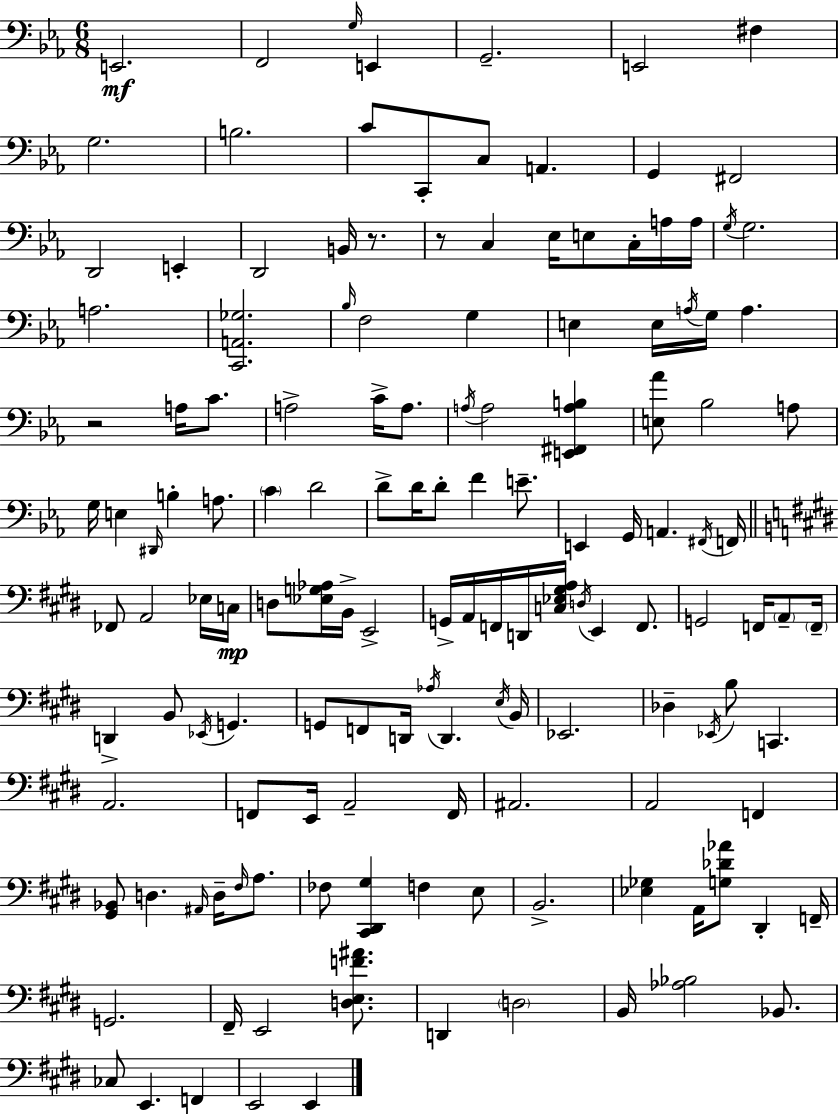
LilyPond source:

{
  \clef bass
  \numericTimeSignature
  \time 6/8
  \key c \minor
  e,2.\mf | f,2 \grace { g16 } e,4 | g,2.-- | e,2 fis4 | \break g2. | b2. | c'8 c,8-. c8 a,4. | g,4 fis,2 | \break d,2 e,4-. | d,2 b,16 r8. | r8 c4 ees16 e8 c16-. a16 a16 | \acciaccatura { g16 } g2. | \break a2. | <c, a, ges>2. | \grace { bes16 } f2 g4 | e4 e16 \acciaccatura { a16 } g16 a4. | \break r2 a16 c'8. | a2-> c'16-> a8. | \acciaccatura { a16 } a2 <e, fis, a b>4 | <e aes'>8 bes2 a8 | \break g16 e4 \grace { dis,16 } b4-. a8. | \parenthesize c'4 d'2 | d'8-> d'16 d'8-. f'4 e'8.-- | e,4 g,16 a,4. \acciaccatura { fis,16 } f,16 | \break \bar "||" \break \key e \major fes,8 a,2 ees16 c16\mp | d8 <ees g aes>16 b,16-> e,2-> | g,16-> a,16 f,16 d,16 <c ees gis a>16 \acciaccatura { d16 } e,4 f,8. | g,2 f,16 \parenthesize a,8-- \parenthesize f,16-- | \break d,4-> b,8 \acciaccatura { ees,16 } g,4. | g,8 f,8 d,16 \acciaccatura { aes16 } d,4. \acciaccatura { e16 } b,16 | ees,2. | des4-- \acciaccatura { ees,16 } b8 c,4. | \break a,2. | f,8 e,16 a,2-- f,16 | ais,2. | a,2 f,4 | \break <gis, bes,>8 d4. \grace { ais,16 } d16-- \grace { fis16 } a8. | fes8 <cis, dis, gis>4 f4 e8 | b,2.-> | <ees ges>4 a,16 <g des' aes'>8 dis,4-. f,16-- | \break g,2. | fis,16-- e,2 <d e f' ais'>8. | d,4 \parenthesize d2 | b,16 <aes bes>2 bes,8. | \break ces8 e,4. f,4 | e,2 e,4 | \bar "|."
}